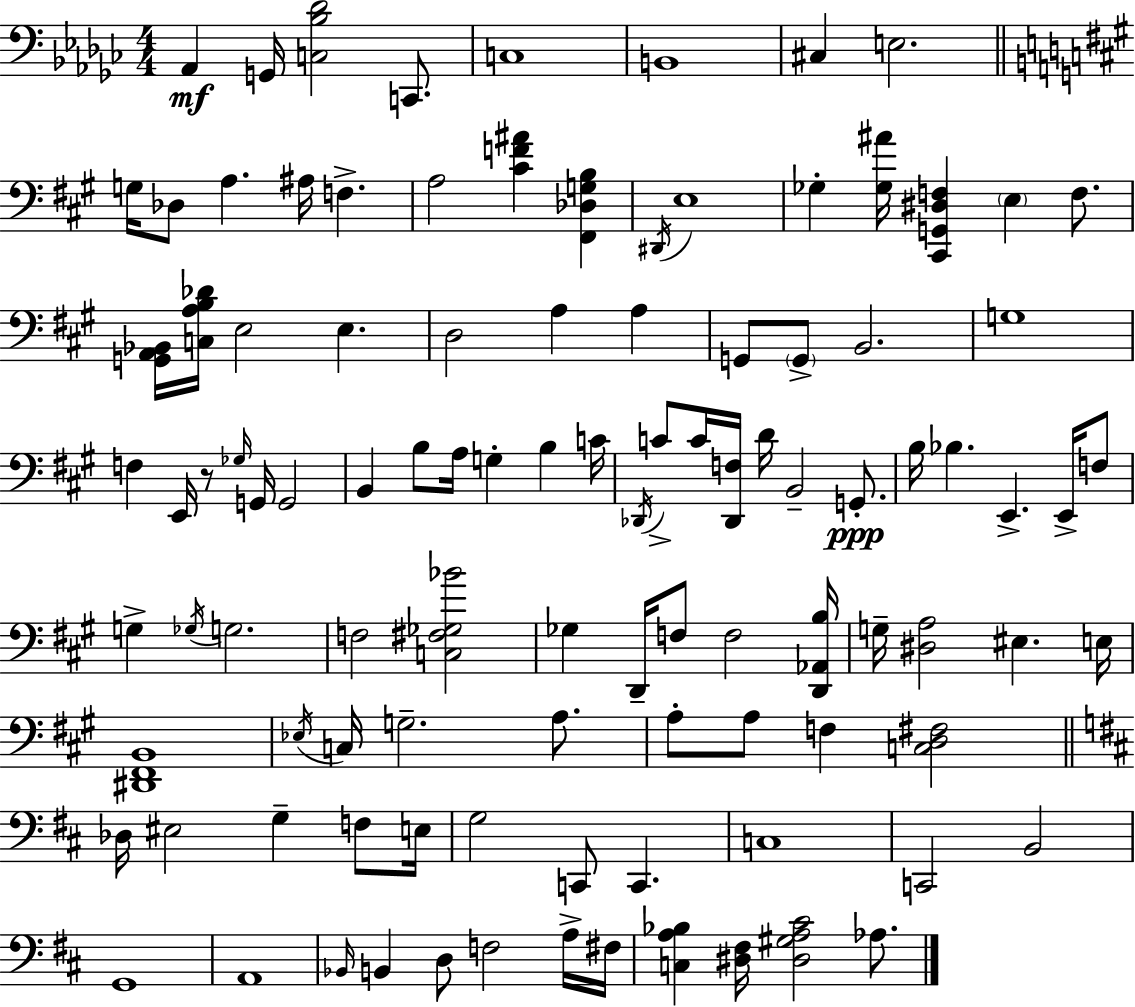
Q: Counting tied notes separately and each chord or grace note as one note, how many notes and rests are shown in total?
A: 104